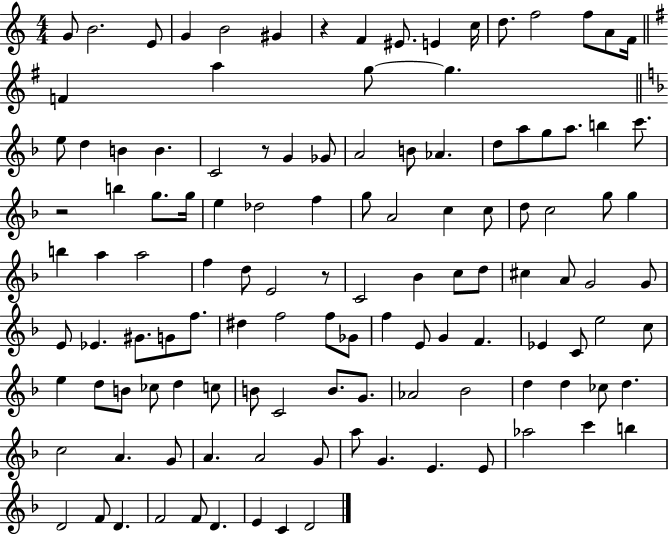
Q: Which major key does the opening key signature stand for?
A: C major